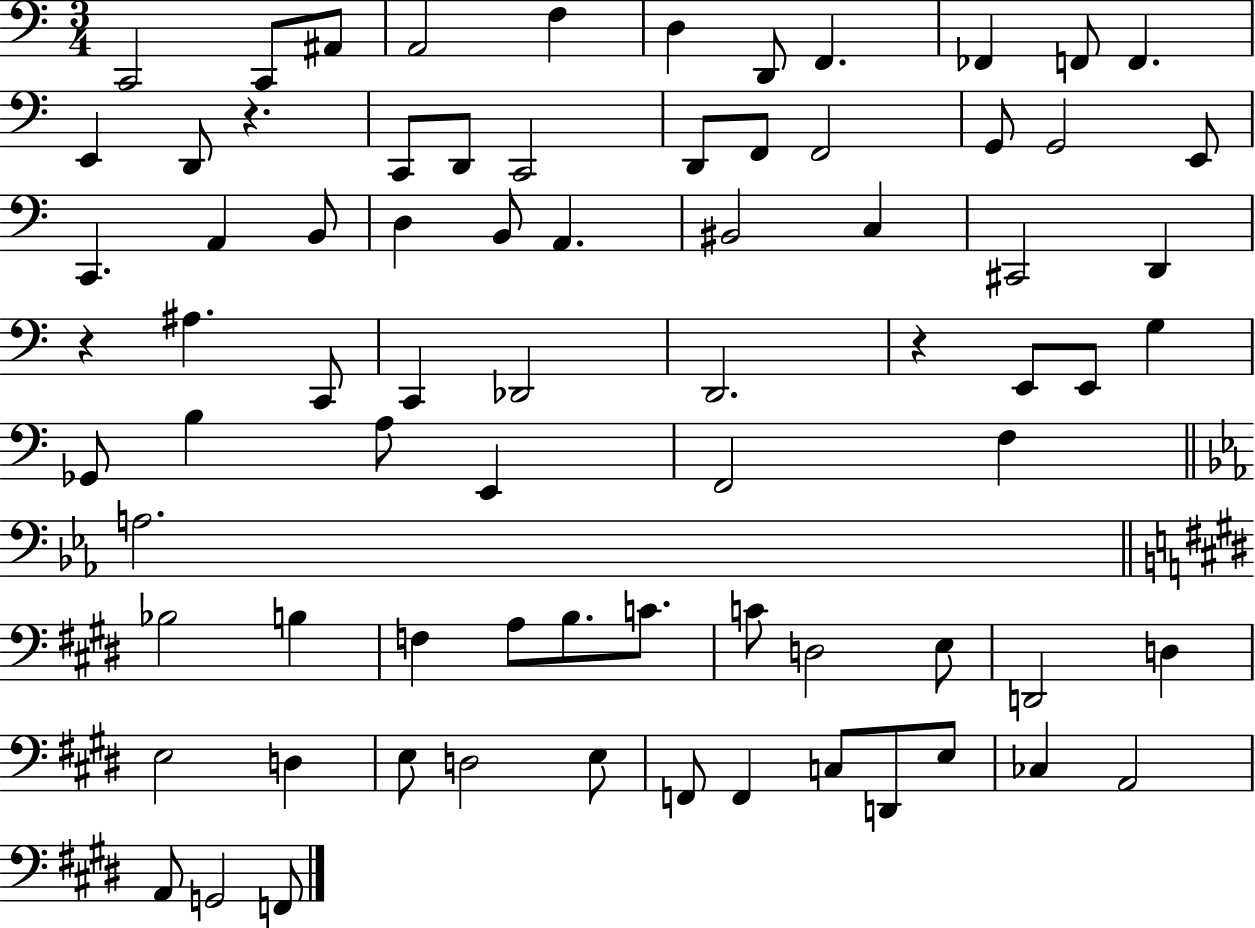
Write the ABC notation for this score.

X:1
T:
M:3/4
L:1/8
K:C clef=bass
C,,4 C,, ^A,, | A,,4 F,2 | D,2 D,, F,,3 | _F,,2 =F,, =F,,3 |
E,,2 D,, z3 | C,, D,, C,,4 | D,, F,, F,,4 | G,, G,,4 E,, |
C,,3 A,,2 B,, | D,2 B,, A,,3 | ^B,,4 C,2 | ^C,,4 D,,2 |
z2 ^A,3 C,, | C,,2 _D,,4 | D,,6 | z2 E,, E,, G,2 |
_G,, B,2 A, E,,2 | F,,4 F,2 ||
K:Eb clef=bass
=A,6 ||
K:E clef=bass
_B,4 =B,2 | =F,2 A, B,3/2 =C3/2 | =C =D,4 E, | =D,,4 =D,2 |
E,4 =D,2 | E, =D,4 E, | =F,, =F,,2 =C, =D,, E, | _C,2 A,,4 |
A,, =G,,4 =F,, |]